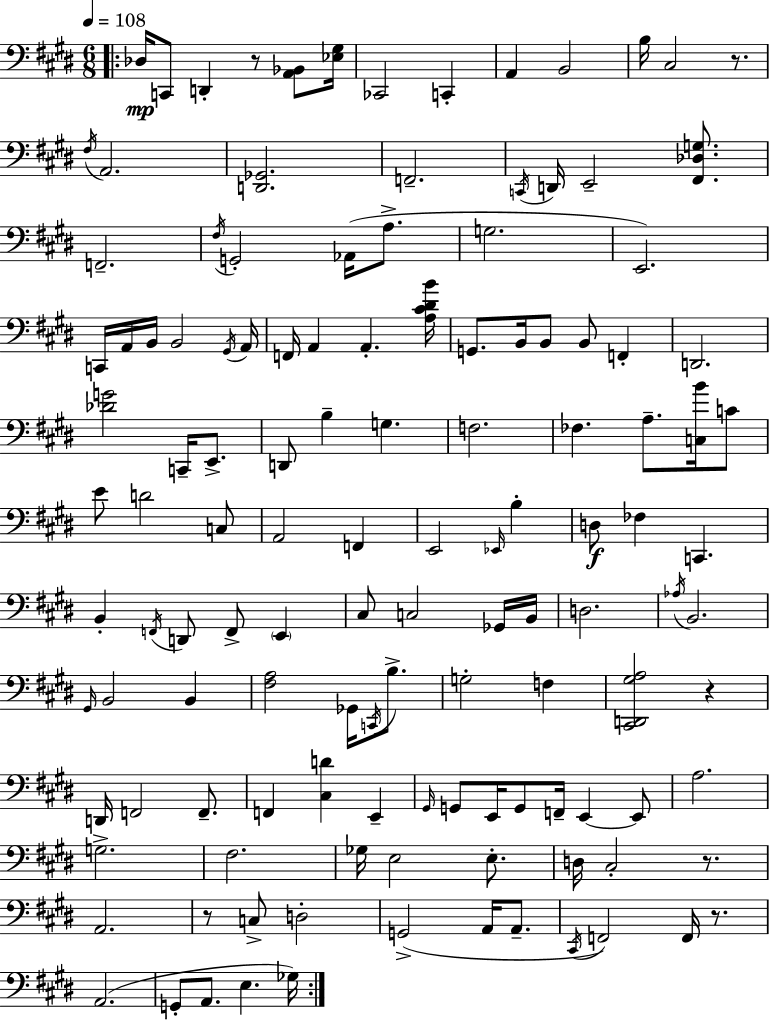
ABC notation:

X:1
T:
M:6/8
L:1/8
Q:1/4=108
K:E clef=bass
|: !mp!_D,/2 =C,, .=D,,2 z [A,,_B,,] [_E,G,]/2 | _C,,4 .=C,,2 | A,,2 B,,4 | B,/2 C,4 z3/2 |
{/F,/2} A,,6 | [=D,,_G,,]6 | !tenuto!=F,,6 | {/=C,,/2} =D,,/2 !tenuto!E,,4 [F,,_D,=G,]3/2 |
!tenuto!=F,,6 | {/F,/2} .=G,,4 (_A,,/2 !accent!=A,3/2 | =G,6 | E,,6) |
=C,,/2 A,,/2 B,,/2 B,,4 {/G,,/2} A,,/2 | =F,,/2 A,,2 .A,,3 [A,CDB]/2 | =G,,3/2 B,,/2 B,, B,, .=F,,2 | =D,,6 |
[_D=G]4 !tenuto!=C,,/2 !accent!E,,3/2 | =D,, !tenuto!B,2 =G,3 | =F,6 | _F,3 !tenuto!A,3/2 [=C,B]/2 =C |
E =D4 =C, | A,,4 =F,,2 | E,,4 {_E,,/2} .B,2 | !f!=D, _F,2 =C,,3 |
.B,,2 {/=F,,/2} =D,, !accent!=F,, E,,2 | C, =C,4 _G,,/2 B,,/2 | =D,6 | {/_A,/2} B,,6 |
{G,,/2} B,,4 B,,2 | [F,A,]4 _G,,/2 {/=C,,/2} !accent!B,3/2 | .=G,4 =F,2 | [C,,=D,,G,A,]4 z2 |
=D,,/2 =F,,4 !tenuto!=F,,3/2 | =F,,2 [C,=D]2 !tenuto!E,,2 | {G,,/2} =G,, E,,/2 =G,, !tenuto!=F,,/2 E,,2- E,, | A,6 |
!accent!=G,6 | F,6 | _G,/2 E,4 .E,3/2 | =D,/2 .C,4 z3/2 |
A,,6 | z !accent!=C, .=D,4 | (!accent!=G,,4 A,,/2 !tenuto!A,,3/2 | {/C,,/2} =F,,4) =F,,/2 z3/2 |
(A,,6 | .=G,, A,,3/2 E,3 _G,/2) :|